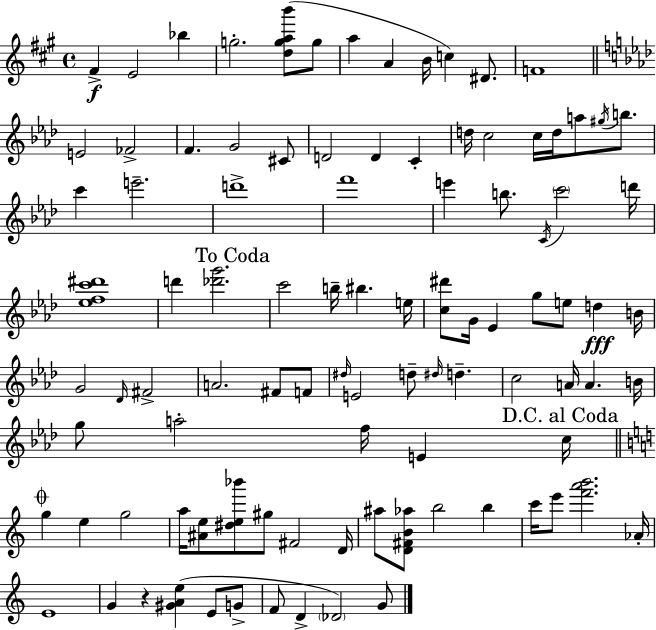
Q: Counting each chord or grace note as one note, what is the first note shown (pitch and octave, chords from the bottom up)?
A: F#4